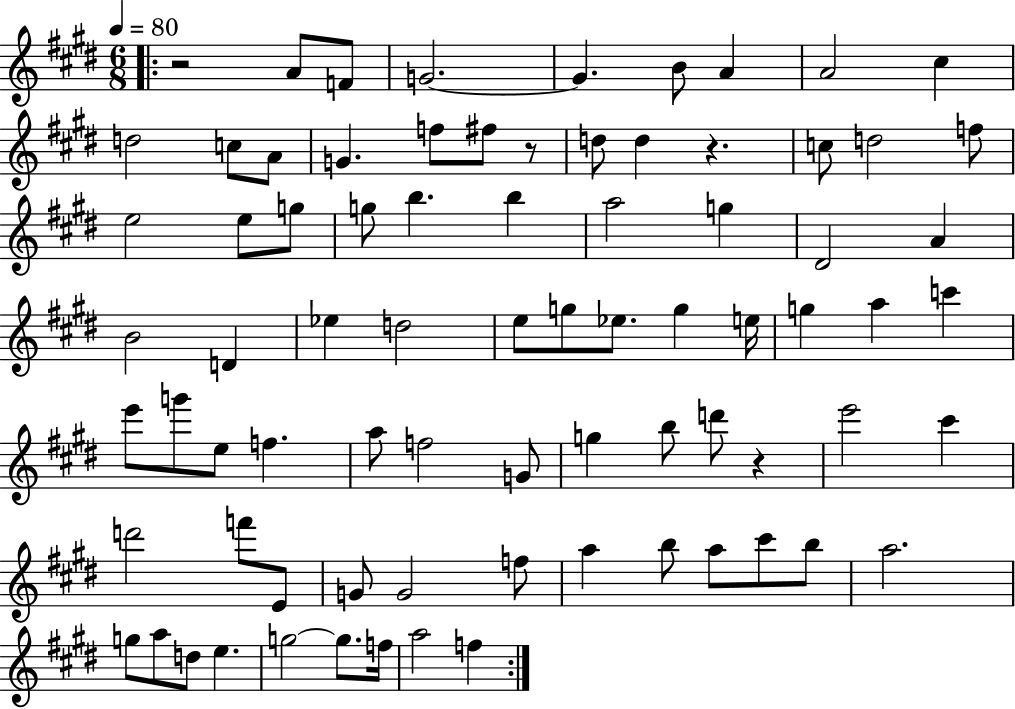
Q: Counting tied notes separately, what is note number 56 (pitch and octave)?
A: E4